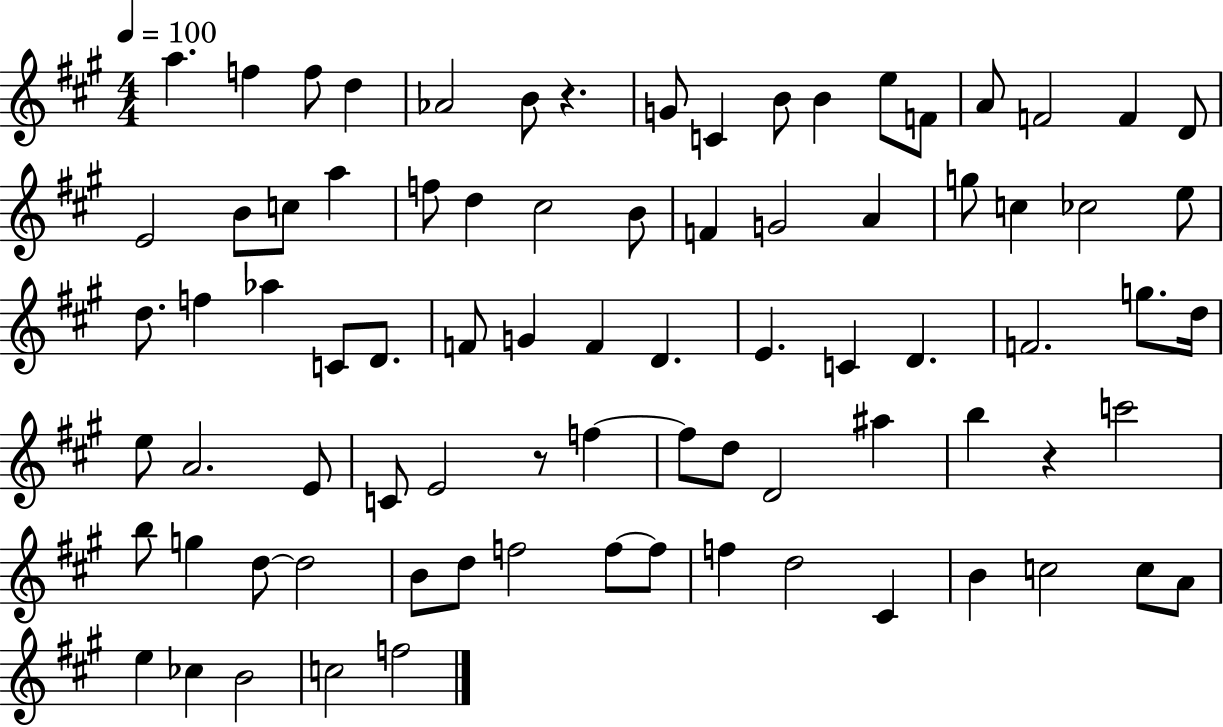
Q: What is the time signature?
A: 4/4